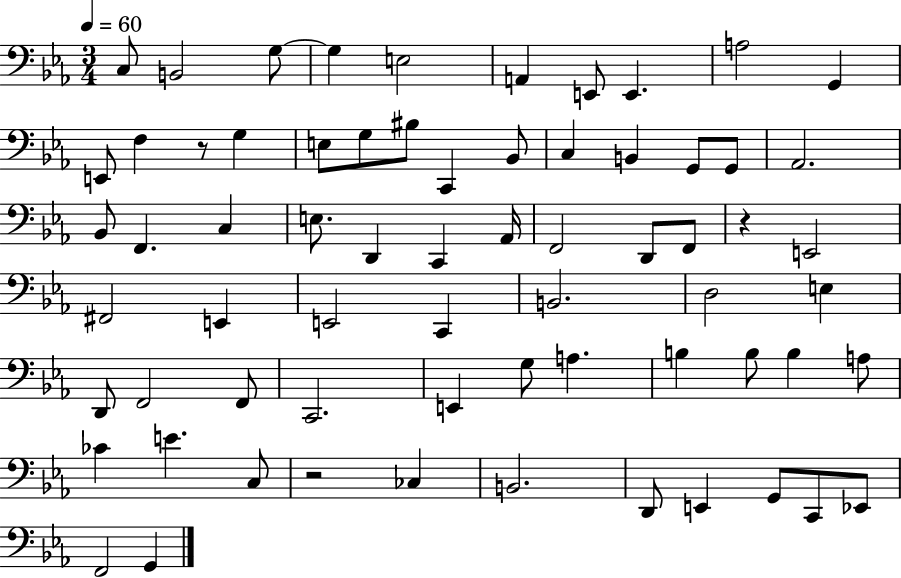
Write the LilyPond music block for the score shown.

{
  \clef bass
  \numericTimeSignature
  \time 3/4
  \key ees \major
  \tempo 4 = 60
  c8 b,2 g8~ | g4 e2 | a,4 e,8 e,4. | a2 g,4 | \break e,8 f4 r8 g4 | e8 g8 bis8 c,4 bes,8 | c4 b,4 g,8 g,8 | aes,2. | \break bes,8 f,4. c4 | e8. d,4 c,4 aes,16 | f,2 d,8 f,8 | r4 e,2 | \break fis,2 e,4 | e,2 c,4 | b,2. | d2 e4 | \break d,8 f,2 f,8 | c,2. | e,4 g8 a4. | b4 b8 b4 a8 | \break ces'4 e'4. c8 | r2 ces4 | b,2. | d,8 e,4 g,8 c,8 ees,8 | \break f,2 g,4 | \bar "|."
}